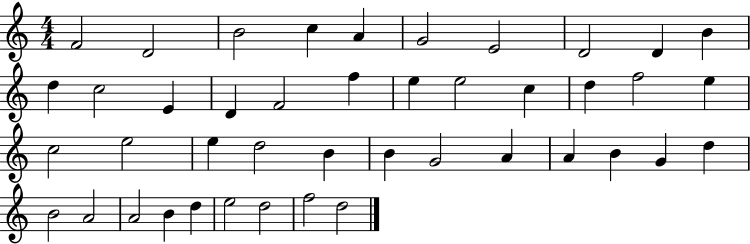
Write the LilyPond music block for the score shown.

{
  \clef treble
  \numericTimeSignature
  \time 4/4
  \key c \major
  f'2 d'2 | b'2 c''4 a'4 | g'2 e'2 | d'2 d'4 b'4 | \break d''4 c''2 e'4 | d'4 f'2 f''4 | e''4 e''2 c''4 | d''4 f''2 e''4 | \break c''2 e''2 | e''4 d''2 b'4 | b'4 g'2 a'4 | a'4 b'4 g'4 d''4 | \break b'2 a'2 | a'2 b'4 d''4 | e''2 d''2 | f''2 d''2 | \break \bar "|."
}